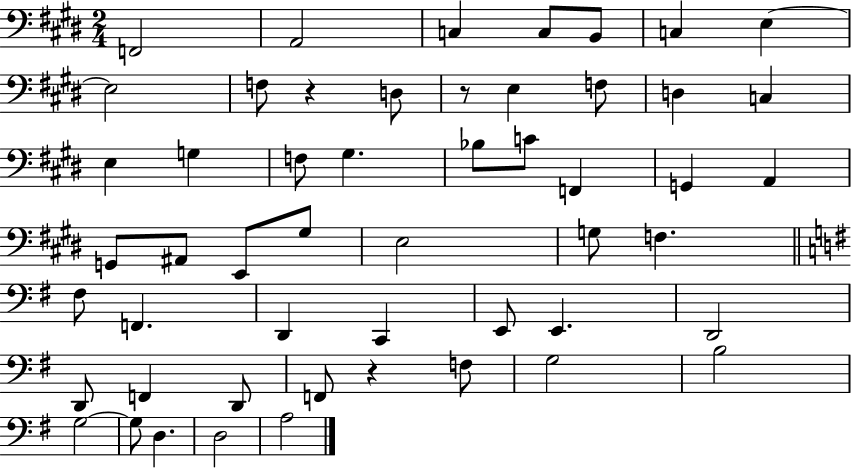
{
  \clef bass
  \numericTimeSignature
  \time 2/4
  \key e \major
  f,2 | a,2 | c4 c8 b,8 | c4 e4~ | \break e2 | f8 r4 d8 | r8 e4 f8 | d4 c4 | \break e4 g4 | f8 gis4. | bes8 c'8 f,4 | g,4 a,4 | \break g,8 ais,8 e,8 gis8 | e2 | g8 f4. | \bar "||" \break \key g \major fis8 f,4. | d,4 c,4 | e,8 e,4. | d,2 | \break d,8 f,4 d,8 | f,8 r4 f8 | g2 | b2 | \break g2~ | g8 d4. | d2 | a2 | \break \bar "|."
}